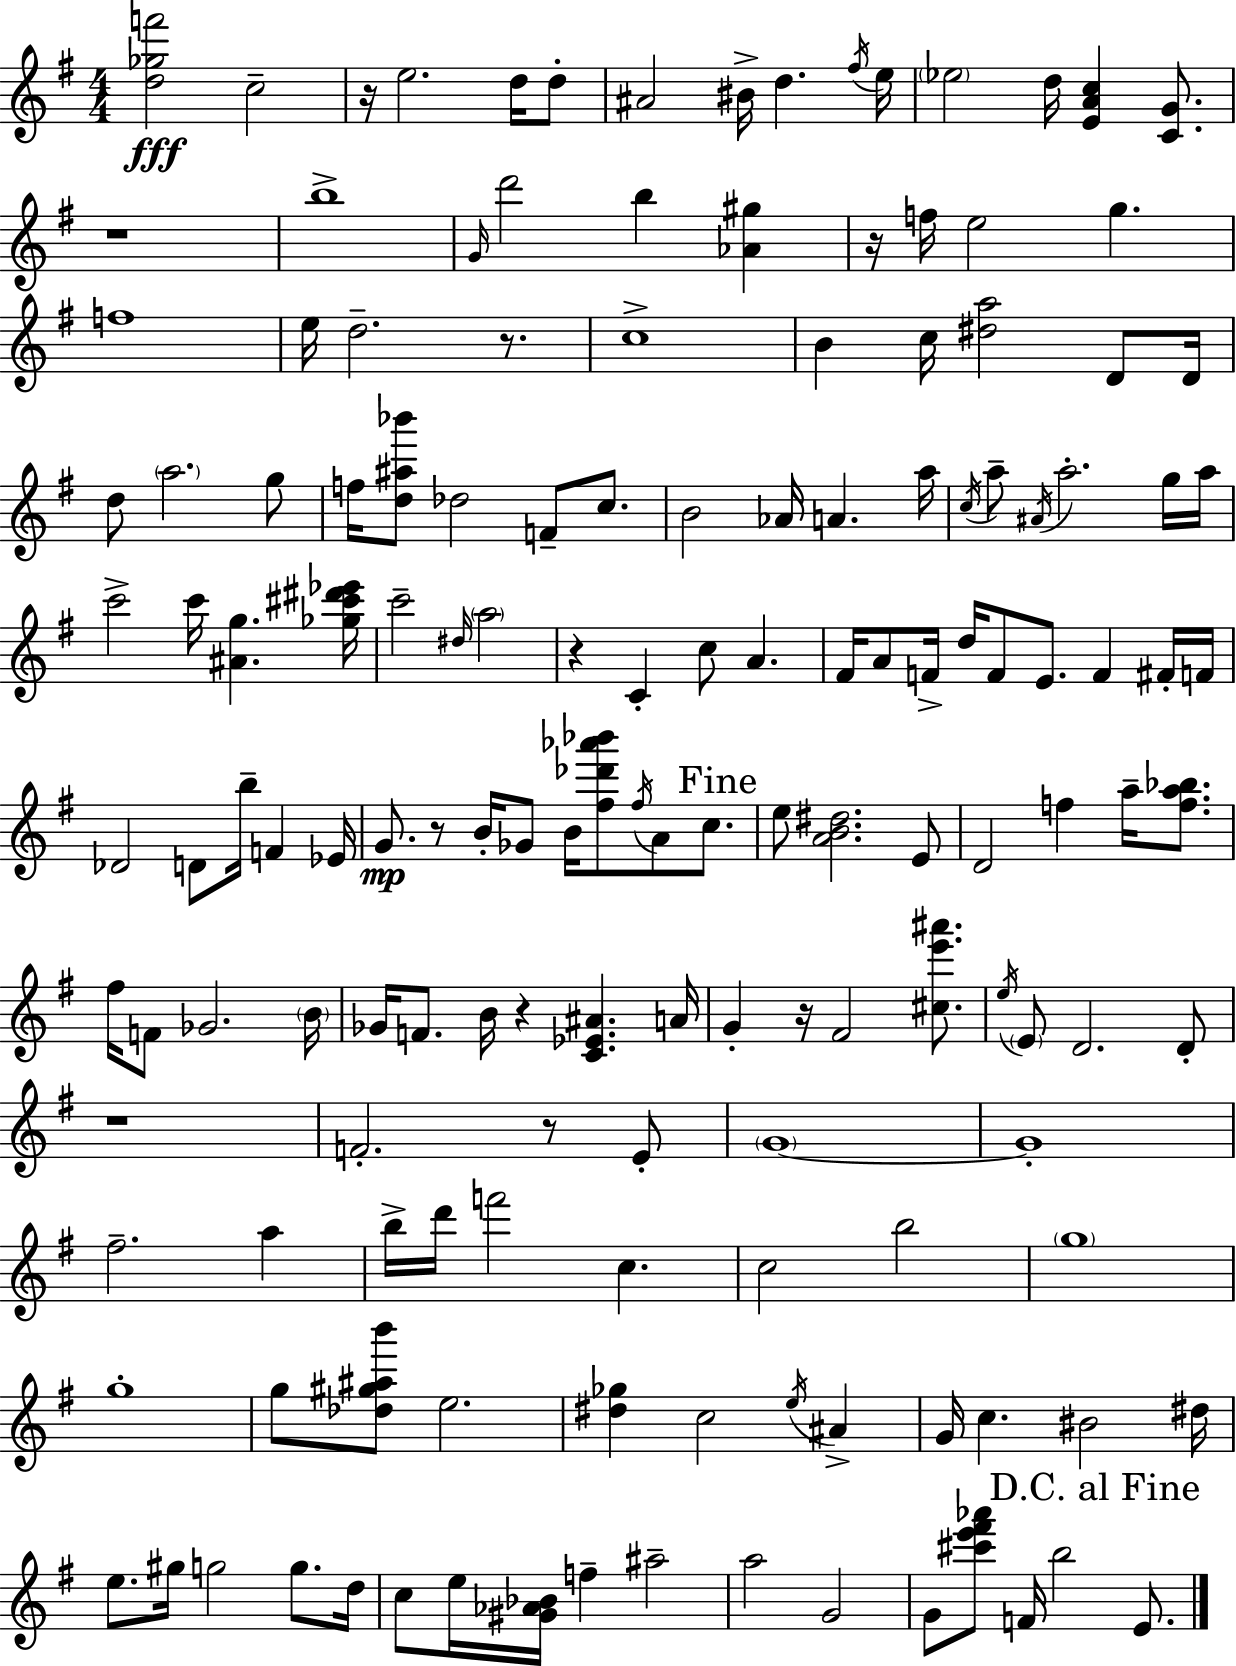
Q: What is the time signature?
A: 4/4